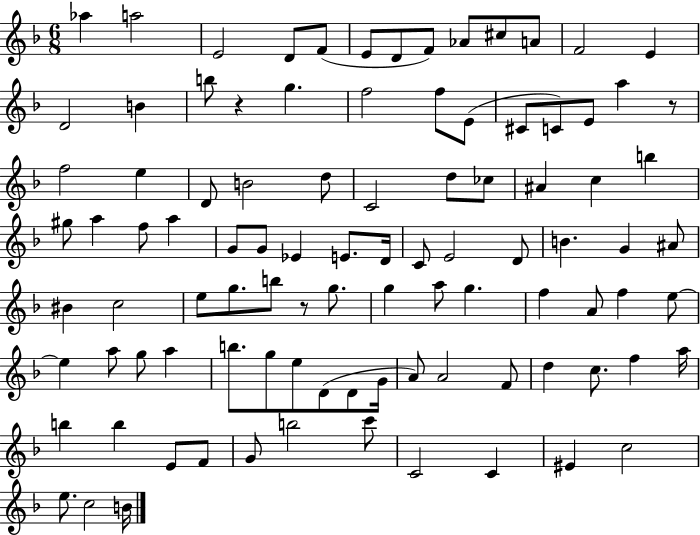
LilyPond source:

{
  \clef treble
  \numericTimeSignature
  \time 6/8
  \key f \major
  aes''4 a''2 | e'2 d'8 f'8( | e'8 d'8 f'8) aes'8 cis''8 a'8 | f'2 e'4 | \break d'2 b'4 | b''8 r4 g''4. | f''2 f''8 e'8( | cis'8 c'8) e'8 a''4 r8 | \break f''2 e''4 | d'8 b'2 d''8 | c'2 d''8 ces''8 | ais'4 c''4 b''4 | \break gis''8 a''4 f''8 a''4 | g'8 g'8 ees'4 e'8. d'16 | c'8 e'2 d'8 | b'4. g'4 ais'8 | \break bis'4 c''2 | e''8 g''8. b''8 r8 g''8. | g''4 a''8 g''4. | f''4 a'8 f''4 e''8~ | \break e''4 a''8 g''8 a''4 | b''8. g''8 e''8 d'8( d'8 g'16 | a'8) a'2 f'8 | d''4 c''8. f''4 a''16 | \break b''4 b''4 e'8 f'8 | g'8 b''2 c'''8 | c'2 c'4 | eis'4 c''2 | \break e''8. c''2 b'16 | \bar "|."
}